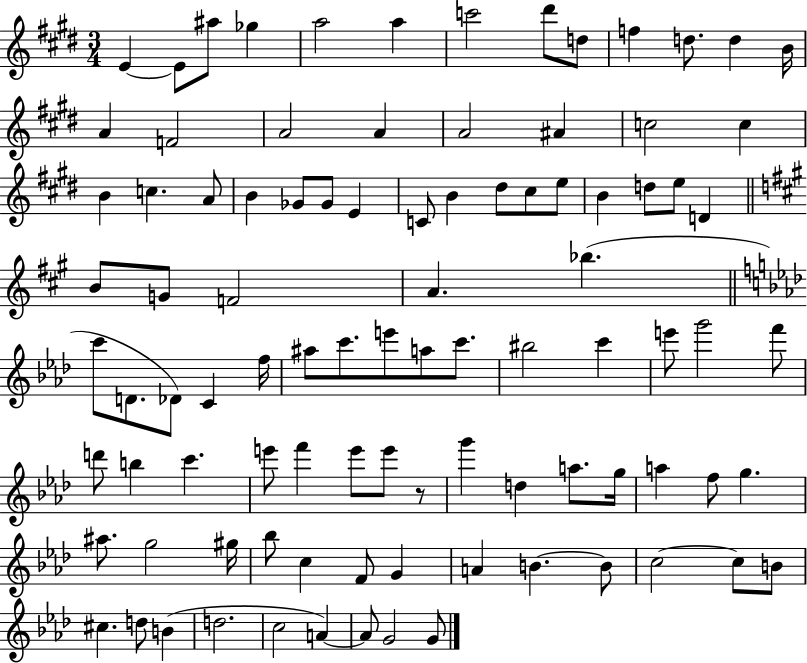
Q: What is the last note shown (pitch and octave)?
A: G4